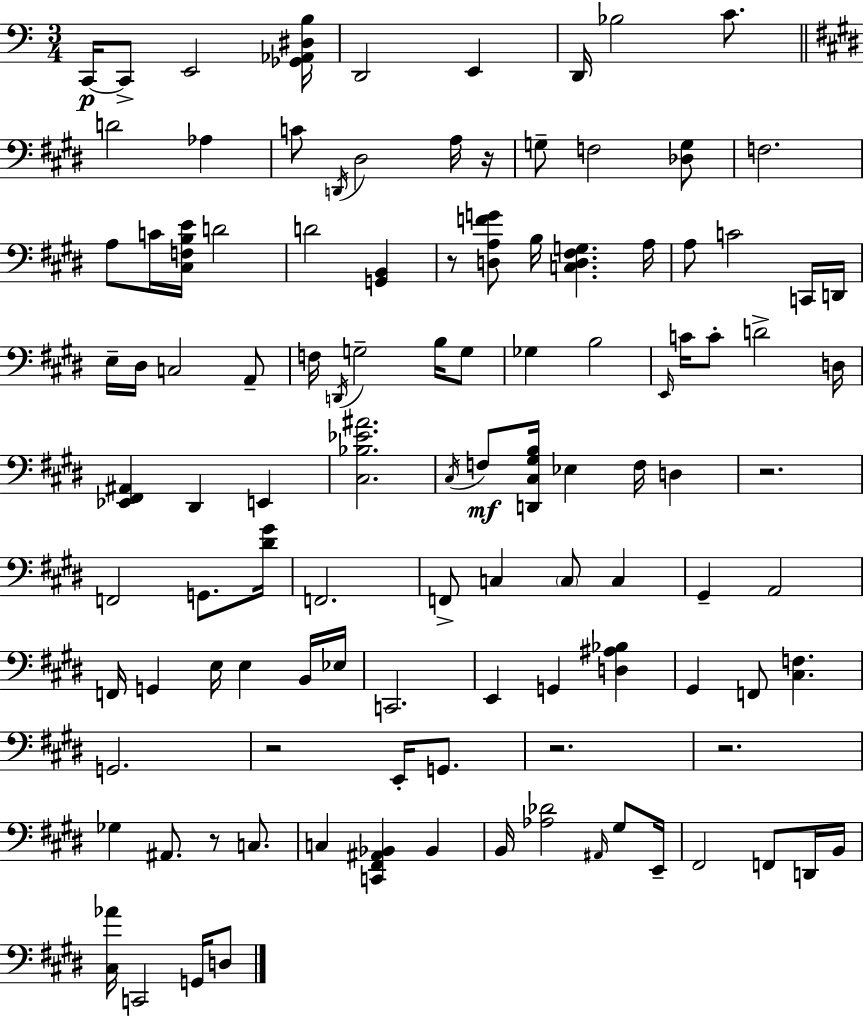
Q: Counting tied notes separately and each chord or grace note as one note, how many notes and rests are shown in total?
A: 111